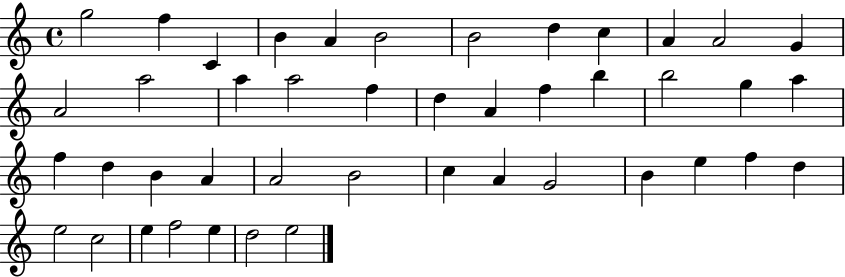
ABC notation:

X:1
T:
M:C
L:1/8
K:C
g4 f2 C2 | B2 A2 B4 | B4 d2 c2 | A2 A4 G2 |
A4 a4 | a2 a4 f2 | d2 A2 f2 b2 | b4 g2 a2 |
f2 d2 B2 A2 | A4 B4 | c2 A2 G4 | B2 e2 f2 d2 |
e4 c4 | e2 f4 e2 | d4 e4 |]